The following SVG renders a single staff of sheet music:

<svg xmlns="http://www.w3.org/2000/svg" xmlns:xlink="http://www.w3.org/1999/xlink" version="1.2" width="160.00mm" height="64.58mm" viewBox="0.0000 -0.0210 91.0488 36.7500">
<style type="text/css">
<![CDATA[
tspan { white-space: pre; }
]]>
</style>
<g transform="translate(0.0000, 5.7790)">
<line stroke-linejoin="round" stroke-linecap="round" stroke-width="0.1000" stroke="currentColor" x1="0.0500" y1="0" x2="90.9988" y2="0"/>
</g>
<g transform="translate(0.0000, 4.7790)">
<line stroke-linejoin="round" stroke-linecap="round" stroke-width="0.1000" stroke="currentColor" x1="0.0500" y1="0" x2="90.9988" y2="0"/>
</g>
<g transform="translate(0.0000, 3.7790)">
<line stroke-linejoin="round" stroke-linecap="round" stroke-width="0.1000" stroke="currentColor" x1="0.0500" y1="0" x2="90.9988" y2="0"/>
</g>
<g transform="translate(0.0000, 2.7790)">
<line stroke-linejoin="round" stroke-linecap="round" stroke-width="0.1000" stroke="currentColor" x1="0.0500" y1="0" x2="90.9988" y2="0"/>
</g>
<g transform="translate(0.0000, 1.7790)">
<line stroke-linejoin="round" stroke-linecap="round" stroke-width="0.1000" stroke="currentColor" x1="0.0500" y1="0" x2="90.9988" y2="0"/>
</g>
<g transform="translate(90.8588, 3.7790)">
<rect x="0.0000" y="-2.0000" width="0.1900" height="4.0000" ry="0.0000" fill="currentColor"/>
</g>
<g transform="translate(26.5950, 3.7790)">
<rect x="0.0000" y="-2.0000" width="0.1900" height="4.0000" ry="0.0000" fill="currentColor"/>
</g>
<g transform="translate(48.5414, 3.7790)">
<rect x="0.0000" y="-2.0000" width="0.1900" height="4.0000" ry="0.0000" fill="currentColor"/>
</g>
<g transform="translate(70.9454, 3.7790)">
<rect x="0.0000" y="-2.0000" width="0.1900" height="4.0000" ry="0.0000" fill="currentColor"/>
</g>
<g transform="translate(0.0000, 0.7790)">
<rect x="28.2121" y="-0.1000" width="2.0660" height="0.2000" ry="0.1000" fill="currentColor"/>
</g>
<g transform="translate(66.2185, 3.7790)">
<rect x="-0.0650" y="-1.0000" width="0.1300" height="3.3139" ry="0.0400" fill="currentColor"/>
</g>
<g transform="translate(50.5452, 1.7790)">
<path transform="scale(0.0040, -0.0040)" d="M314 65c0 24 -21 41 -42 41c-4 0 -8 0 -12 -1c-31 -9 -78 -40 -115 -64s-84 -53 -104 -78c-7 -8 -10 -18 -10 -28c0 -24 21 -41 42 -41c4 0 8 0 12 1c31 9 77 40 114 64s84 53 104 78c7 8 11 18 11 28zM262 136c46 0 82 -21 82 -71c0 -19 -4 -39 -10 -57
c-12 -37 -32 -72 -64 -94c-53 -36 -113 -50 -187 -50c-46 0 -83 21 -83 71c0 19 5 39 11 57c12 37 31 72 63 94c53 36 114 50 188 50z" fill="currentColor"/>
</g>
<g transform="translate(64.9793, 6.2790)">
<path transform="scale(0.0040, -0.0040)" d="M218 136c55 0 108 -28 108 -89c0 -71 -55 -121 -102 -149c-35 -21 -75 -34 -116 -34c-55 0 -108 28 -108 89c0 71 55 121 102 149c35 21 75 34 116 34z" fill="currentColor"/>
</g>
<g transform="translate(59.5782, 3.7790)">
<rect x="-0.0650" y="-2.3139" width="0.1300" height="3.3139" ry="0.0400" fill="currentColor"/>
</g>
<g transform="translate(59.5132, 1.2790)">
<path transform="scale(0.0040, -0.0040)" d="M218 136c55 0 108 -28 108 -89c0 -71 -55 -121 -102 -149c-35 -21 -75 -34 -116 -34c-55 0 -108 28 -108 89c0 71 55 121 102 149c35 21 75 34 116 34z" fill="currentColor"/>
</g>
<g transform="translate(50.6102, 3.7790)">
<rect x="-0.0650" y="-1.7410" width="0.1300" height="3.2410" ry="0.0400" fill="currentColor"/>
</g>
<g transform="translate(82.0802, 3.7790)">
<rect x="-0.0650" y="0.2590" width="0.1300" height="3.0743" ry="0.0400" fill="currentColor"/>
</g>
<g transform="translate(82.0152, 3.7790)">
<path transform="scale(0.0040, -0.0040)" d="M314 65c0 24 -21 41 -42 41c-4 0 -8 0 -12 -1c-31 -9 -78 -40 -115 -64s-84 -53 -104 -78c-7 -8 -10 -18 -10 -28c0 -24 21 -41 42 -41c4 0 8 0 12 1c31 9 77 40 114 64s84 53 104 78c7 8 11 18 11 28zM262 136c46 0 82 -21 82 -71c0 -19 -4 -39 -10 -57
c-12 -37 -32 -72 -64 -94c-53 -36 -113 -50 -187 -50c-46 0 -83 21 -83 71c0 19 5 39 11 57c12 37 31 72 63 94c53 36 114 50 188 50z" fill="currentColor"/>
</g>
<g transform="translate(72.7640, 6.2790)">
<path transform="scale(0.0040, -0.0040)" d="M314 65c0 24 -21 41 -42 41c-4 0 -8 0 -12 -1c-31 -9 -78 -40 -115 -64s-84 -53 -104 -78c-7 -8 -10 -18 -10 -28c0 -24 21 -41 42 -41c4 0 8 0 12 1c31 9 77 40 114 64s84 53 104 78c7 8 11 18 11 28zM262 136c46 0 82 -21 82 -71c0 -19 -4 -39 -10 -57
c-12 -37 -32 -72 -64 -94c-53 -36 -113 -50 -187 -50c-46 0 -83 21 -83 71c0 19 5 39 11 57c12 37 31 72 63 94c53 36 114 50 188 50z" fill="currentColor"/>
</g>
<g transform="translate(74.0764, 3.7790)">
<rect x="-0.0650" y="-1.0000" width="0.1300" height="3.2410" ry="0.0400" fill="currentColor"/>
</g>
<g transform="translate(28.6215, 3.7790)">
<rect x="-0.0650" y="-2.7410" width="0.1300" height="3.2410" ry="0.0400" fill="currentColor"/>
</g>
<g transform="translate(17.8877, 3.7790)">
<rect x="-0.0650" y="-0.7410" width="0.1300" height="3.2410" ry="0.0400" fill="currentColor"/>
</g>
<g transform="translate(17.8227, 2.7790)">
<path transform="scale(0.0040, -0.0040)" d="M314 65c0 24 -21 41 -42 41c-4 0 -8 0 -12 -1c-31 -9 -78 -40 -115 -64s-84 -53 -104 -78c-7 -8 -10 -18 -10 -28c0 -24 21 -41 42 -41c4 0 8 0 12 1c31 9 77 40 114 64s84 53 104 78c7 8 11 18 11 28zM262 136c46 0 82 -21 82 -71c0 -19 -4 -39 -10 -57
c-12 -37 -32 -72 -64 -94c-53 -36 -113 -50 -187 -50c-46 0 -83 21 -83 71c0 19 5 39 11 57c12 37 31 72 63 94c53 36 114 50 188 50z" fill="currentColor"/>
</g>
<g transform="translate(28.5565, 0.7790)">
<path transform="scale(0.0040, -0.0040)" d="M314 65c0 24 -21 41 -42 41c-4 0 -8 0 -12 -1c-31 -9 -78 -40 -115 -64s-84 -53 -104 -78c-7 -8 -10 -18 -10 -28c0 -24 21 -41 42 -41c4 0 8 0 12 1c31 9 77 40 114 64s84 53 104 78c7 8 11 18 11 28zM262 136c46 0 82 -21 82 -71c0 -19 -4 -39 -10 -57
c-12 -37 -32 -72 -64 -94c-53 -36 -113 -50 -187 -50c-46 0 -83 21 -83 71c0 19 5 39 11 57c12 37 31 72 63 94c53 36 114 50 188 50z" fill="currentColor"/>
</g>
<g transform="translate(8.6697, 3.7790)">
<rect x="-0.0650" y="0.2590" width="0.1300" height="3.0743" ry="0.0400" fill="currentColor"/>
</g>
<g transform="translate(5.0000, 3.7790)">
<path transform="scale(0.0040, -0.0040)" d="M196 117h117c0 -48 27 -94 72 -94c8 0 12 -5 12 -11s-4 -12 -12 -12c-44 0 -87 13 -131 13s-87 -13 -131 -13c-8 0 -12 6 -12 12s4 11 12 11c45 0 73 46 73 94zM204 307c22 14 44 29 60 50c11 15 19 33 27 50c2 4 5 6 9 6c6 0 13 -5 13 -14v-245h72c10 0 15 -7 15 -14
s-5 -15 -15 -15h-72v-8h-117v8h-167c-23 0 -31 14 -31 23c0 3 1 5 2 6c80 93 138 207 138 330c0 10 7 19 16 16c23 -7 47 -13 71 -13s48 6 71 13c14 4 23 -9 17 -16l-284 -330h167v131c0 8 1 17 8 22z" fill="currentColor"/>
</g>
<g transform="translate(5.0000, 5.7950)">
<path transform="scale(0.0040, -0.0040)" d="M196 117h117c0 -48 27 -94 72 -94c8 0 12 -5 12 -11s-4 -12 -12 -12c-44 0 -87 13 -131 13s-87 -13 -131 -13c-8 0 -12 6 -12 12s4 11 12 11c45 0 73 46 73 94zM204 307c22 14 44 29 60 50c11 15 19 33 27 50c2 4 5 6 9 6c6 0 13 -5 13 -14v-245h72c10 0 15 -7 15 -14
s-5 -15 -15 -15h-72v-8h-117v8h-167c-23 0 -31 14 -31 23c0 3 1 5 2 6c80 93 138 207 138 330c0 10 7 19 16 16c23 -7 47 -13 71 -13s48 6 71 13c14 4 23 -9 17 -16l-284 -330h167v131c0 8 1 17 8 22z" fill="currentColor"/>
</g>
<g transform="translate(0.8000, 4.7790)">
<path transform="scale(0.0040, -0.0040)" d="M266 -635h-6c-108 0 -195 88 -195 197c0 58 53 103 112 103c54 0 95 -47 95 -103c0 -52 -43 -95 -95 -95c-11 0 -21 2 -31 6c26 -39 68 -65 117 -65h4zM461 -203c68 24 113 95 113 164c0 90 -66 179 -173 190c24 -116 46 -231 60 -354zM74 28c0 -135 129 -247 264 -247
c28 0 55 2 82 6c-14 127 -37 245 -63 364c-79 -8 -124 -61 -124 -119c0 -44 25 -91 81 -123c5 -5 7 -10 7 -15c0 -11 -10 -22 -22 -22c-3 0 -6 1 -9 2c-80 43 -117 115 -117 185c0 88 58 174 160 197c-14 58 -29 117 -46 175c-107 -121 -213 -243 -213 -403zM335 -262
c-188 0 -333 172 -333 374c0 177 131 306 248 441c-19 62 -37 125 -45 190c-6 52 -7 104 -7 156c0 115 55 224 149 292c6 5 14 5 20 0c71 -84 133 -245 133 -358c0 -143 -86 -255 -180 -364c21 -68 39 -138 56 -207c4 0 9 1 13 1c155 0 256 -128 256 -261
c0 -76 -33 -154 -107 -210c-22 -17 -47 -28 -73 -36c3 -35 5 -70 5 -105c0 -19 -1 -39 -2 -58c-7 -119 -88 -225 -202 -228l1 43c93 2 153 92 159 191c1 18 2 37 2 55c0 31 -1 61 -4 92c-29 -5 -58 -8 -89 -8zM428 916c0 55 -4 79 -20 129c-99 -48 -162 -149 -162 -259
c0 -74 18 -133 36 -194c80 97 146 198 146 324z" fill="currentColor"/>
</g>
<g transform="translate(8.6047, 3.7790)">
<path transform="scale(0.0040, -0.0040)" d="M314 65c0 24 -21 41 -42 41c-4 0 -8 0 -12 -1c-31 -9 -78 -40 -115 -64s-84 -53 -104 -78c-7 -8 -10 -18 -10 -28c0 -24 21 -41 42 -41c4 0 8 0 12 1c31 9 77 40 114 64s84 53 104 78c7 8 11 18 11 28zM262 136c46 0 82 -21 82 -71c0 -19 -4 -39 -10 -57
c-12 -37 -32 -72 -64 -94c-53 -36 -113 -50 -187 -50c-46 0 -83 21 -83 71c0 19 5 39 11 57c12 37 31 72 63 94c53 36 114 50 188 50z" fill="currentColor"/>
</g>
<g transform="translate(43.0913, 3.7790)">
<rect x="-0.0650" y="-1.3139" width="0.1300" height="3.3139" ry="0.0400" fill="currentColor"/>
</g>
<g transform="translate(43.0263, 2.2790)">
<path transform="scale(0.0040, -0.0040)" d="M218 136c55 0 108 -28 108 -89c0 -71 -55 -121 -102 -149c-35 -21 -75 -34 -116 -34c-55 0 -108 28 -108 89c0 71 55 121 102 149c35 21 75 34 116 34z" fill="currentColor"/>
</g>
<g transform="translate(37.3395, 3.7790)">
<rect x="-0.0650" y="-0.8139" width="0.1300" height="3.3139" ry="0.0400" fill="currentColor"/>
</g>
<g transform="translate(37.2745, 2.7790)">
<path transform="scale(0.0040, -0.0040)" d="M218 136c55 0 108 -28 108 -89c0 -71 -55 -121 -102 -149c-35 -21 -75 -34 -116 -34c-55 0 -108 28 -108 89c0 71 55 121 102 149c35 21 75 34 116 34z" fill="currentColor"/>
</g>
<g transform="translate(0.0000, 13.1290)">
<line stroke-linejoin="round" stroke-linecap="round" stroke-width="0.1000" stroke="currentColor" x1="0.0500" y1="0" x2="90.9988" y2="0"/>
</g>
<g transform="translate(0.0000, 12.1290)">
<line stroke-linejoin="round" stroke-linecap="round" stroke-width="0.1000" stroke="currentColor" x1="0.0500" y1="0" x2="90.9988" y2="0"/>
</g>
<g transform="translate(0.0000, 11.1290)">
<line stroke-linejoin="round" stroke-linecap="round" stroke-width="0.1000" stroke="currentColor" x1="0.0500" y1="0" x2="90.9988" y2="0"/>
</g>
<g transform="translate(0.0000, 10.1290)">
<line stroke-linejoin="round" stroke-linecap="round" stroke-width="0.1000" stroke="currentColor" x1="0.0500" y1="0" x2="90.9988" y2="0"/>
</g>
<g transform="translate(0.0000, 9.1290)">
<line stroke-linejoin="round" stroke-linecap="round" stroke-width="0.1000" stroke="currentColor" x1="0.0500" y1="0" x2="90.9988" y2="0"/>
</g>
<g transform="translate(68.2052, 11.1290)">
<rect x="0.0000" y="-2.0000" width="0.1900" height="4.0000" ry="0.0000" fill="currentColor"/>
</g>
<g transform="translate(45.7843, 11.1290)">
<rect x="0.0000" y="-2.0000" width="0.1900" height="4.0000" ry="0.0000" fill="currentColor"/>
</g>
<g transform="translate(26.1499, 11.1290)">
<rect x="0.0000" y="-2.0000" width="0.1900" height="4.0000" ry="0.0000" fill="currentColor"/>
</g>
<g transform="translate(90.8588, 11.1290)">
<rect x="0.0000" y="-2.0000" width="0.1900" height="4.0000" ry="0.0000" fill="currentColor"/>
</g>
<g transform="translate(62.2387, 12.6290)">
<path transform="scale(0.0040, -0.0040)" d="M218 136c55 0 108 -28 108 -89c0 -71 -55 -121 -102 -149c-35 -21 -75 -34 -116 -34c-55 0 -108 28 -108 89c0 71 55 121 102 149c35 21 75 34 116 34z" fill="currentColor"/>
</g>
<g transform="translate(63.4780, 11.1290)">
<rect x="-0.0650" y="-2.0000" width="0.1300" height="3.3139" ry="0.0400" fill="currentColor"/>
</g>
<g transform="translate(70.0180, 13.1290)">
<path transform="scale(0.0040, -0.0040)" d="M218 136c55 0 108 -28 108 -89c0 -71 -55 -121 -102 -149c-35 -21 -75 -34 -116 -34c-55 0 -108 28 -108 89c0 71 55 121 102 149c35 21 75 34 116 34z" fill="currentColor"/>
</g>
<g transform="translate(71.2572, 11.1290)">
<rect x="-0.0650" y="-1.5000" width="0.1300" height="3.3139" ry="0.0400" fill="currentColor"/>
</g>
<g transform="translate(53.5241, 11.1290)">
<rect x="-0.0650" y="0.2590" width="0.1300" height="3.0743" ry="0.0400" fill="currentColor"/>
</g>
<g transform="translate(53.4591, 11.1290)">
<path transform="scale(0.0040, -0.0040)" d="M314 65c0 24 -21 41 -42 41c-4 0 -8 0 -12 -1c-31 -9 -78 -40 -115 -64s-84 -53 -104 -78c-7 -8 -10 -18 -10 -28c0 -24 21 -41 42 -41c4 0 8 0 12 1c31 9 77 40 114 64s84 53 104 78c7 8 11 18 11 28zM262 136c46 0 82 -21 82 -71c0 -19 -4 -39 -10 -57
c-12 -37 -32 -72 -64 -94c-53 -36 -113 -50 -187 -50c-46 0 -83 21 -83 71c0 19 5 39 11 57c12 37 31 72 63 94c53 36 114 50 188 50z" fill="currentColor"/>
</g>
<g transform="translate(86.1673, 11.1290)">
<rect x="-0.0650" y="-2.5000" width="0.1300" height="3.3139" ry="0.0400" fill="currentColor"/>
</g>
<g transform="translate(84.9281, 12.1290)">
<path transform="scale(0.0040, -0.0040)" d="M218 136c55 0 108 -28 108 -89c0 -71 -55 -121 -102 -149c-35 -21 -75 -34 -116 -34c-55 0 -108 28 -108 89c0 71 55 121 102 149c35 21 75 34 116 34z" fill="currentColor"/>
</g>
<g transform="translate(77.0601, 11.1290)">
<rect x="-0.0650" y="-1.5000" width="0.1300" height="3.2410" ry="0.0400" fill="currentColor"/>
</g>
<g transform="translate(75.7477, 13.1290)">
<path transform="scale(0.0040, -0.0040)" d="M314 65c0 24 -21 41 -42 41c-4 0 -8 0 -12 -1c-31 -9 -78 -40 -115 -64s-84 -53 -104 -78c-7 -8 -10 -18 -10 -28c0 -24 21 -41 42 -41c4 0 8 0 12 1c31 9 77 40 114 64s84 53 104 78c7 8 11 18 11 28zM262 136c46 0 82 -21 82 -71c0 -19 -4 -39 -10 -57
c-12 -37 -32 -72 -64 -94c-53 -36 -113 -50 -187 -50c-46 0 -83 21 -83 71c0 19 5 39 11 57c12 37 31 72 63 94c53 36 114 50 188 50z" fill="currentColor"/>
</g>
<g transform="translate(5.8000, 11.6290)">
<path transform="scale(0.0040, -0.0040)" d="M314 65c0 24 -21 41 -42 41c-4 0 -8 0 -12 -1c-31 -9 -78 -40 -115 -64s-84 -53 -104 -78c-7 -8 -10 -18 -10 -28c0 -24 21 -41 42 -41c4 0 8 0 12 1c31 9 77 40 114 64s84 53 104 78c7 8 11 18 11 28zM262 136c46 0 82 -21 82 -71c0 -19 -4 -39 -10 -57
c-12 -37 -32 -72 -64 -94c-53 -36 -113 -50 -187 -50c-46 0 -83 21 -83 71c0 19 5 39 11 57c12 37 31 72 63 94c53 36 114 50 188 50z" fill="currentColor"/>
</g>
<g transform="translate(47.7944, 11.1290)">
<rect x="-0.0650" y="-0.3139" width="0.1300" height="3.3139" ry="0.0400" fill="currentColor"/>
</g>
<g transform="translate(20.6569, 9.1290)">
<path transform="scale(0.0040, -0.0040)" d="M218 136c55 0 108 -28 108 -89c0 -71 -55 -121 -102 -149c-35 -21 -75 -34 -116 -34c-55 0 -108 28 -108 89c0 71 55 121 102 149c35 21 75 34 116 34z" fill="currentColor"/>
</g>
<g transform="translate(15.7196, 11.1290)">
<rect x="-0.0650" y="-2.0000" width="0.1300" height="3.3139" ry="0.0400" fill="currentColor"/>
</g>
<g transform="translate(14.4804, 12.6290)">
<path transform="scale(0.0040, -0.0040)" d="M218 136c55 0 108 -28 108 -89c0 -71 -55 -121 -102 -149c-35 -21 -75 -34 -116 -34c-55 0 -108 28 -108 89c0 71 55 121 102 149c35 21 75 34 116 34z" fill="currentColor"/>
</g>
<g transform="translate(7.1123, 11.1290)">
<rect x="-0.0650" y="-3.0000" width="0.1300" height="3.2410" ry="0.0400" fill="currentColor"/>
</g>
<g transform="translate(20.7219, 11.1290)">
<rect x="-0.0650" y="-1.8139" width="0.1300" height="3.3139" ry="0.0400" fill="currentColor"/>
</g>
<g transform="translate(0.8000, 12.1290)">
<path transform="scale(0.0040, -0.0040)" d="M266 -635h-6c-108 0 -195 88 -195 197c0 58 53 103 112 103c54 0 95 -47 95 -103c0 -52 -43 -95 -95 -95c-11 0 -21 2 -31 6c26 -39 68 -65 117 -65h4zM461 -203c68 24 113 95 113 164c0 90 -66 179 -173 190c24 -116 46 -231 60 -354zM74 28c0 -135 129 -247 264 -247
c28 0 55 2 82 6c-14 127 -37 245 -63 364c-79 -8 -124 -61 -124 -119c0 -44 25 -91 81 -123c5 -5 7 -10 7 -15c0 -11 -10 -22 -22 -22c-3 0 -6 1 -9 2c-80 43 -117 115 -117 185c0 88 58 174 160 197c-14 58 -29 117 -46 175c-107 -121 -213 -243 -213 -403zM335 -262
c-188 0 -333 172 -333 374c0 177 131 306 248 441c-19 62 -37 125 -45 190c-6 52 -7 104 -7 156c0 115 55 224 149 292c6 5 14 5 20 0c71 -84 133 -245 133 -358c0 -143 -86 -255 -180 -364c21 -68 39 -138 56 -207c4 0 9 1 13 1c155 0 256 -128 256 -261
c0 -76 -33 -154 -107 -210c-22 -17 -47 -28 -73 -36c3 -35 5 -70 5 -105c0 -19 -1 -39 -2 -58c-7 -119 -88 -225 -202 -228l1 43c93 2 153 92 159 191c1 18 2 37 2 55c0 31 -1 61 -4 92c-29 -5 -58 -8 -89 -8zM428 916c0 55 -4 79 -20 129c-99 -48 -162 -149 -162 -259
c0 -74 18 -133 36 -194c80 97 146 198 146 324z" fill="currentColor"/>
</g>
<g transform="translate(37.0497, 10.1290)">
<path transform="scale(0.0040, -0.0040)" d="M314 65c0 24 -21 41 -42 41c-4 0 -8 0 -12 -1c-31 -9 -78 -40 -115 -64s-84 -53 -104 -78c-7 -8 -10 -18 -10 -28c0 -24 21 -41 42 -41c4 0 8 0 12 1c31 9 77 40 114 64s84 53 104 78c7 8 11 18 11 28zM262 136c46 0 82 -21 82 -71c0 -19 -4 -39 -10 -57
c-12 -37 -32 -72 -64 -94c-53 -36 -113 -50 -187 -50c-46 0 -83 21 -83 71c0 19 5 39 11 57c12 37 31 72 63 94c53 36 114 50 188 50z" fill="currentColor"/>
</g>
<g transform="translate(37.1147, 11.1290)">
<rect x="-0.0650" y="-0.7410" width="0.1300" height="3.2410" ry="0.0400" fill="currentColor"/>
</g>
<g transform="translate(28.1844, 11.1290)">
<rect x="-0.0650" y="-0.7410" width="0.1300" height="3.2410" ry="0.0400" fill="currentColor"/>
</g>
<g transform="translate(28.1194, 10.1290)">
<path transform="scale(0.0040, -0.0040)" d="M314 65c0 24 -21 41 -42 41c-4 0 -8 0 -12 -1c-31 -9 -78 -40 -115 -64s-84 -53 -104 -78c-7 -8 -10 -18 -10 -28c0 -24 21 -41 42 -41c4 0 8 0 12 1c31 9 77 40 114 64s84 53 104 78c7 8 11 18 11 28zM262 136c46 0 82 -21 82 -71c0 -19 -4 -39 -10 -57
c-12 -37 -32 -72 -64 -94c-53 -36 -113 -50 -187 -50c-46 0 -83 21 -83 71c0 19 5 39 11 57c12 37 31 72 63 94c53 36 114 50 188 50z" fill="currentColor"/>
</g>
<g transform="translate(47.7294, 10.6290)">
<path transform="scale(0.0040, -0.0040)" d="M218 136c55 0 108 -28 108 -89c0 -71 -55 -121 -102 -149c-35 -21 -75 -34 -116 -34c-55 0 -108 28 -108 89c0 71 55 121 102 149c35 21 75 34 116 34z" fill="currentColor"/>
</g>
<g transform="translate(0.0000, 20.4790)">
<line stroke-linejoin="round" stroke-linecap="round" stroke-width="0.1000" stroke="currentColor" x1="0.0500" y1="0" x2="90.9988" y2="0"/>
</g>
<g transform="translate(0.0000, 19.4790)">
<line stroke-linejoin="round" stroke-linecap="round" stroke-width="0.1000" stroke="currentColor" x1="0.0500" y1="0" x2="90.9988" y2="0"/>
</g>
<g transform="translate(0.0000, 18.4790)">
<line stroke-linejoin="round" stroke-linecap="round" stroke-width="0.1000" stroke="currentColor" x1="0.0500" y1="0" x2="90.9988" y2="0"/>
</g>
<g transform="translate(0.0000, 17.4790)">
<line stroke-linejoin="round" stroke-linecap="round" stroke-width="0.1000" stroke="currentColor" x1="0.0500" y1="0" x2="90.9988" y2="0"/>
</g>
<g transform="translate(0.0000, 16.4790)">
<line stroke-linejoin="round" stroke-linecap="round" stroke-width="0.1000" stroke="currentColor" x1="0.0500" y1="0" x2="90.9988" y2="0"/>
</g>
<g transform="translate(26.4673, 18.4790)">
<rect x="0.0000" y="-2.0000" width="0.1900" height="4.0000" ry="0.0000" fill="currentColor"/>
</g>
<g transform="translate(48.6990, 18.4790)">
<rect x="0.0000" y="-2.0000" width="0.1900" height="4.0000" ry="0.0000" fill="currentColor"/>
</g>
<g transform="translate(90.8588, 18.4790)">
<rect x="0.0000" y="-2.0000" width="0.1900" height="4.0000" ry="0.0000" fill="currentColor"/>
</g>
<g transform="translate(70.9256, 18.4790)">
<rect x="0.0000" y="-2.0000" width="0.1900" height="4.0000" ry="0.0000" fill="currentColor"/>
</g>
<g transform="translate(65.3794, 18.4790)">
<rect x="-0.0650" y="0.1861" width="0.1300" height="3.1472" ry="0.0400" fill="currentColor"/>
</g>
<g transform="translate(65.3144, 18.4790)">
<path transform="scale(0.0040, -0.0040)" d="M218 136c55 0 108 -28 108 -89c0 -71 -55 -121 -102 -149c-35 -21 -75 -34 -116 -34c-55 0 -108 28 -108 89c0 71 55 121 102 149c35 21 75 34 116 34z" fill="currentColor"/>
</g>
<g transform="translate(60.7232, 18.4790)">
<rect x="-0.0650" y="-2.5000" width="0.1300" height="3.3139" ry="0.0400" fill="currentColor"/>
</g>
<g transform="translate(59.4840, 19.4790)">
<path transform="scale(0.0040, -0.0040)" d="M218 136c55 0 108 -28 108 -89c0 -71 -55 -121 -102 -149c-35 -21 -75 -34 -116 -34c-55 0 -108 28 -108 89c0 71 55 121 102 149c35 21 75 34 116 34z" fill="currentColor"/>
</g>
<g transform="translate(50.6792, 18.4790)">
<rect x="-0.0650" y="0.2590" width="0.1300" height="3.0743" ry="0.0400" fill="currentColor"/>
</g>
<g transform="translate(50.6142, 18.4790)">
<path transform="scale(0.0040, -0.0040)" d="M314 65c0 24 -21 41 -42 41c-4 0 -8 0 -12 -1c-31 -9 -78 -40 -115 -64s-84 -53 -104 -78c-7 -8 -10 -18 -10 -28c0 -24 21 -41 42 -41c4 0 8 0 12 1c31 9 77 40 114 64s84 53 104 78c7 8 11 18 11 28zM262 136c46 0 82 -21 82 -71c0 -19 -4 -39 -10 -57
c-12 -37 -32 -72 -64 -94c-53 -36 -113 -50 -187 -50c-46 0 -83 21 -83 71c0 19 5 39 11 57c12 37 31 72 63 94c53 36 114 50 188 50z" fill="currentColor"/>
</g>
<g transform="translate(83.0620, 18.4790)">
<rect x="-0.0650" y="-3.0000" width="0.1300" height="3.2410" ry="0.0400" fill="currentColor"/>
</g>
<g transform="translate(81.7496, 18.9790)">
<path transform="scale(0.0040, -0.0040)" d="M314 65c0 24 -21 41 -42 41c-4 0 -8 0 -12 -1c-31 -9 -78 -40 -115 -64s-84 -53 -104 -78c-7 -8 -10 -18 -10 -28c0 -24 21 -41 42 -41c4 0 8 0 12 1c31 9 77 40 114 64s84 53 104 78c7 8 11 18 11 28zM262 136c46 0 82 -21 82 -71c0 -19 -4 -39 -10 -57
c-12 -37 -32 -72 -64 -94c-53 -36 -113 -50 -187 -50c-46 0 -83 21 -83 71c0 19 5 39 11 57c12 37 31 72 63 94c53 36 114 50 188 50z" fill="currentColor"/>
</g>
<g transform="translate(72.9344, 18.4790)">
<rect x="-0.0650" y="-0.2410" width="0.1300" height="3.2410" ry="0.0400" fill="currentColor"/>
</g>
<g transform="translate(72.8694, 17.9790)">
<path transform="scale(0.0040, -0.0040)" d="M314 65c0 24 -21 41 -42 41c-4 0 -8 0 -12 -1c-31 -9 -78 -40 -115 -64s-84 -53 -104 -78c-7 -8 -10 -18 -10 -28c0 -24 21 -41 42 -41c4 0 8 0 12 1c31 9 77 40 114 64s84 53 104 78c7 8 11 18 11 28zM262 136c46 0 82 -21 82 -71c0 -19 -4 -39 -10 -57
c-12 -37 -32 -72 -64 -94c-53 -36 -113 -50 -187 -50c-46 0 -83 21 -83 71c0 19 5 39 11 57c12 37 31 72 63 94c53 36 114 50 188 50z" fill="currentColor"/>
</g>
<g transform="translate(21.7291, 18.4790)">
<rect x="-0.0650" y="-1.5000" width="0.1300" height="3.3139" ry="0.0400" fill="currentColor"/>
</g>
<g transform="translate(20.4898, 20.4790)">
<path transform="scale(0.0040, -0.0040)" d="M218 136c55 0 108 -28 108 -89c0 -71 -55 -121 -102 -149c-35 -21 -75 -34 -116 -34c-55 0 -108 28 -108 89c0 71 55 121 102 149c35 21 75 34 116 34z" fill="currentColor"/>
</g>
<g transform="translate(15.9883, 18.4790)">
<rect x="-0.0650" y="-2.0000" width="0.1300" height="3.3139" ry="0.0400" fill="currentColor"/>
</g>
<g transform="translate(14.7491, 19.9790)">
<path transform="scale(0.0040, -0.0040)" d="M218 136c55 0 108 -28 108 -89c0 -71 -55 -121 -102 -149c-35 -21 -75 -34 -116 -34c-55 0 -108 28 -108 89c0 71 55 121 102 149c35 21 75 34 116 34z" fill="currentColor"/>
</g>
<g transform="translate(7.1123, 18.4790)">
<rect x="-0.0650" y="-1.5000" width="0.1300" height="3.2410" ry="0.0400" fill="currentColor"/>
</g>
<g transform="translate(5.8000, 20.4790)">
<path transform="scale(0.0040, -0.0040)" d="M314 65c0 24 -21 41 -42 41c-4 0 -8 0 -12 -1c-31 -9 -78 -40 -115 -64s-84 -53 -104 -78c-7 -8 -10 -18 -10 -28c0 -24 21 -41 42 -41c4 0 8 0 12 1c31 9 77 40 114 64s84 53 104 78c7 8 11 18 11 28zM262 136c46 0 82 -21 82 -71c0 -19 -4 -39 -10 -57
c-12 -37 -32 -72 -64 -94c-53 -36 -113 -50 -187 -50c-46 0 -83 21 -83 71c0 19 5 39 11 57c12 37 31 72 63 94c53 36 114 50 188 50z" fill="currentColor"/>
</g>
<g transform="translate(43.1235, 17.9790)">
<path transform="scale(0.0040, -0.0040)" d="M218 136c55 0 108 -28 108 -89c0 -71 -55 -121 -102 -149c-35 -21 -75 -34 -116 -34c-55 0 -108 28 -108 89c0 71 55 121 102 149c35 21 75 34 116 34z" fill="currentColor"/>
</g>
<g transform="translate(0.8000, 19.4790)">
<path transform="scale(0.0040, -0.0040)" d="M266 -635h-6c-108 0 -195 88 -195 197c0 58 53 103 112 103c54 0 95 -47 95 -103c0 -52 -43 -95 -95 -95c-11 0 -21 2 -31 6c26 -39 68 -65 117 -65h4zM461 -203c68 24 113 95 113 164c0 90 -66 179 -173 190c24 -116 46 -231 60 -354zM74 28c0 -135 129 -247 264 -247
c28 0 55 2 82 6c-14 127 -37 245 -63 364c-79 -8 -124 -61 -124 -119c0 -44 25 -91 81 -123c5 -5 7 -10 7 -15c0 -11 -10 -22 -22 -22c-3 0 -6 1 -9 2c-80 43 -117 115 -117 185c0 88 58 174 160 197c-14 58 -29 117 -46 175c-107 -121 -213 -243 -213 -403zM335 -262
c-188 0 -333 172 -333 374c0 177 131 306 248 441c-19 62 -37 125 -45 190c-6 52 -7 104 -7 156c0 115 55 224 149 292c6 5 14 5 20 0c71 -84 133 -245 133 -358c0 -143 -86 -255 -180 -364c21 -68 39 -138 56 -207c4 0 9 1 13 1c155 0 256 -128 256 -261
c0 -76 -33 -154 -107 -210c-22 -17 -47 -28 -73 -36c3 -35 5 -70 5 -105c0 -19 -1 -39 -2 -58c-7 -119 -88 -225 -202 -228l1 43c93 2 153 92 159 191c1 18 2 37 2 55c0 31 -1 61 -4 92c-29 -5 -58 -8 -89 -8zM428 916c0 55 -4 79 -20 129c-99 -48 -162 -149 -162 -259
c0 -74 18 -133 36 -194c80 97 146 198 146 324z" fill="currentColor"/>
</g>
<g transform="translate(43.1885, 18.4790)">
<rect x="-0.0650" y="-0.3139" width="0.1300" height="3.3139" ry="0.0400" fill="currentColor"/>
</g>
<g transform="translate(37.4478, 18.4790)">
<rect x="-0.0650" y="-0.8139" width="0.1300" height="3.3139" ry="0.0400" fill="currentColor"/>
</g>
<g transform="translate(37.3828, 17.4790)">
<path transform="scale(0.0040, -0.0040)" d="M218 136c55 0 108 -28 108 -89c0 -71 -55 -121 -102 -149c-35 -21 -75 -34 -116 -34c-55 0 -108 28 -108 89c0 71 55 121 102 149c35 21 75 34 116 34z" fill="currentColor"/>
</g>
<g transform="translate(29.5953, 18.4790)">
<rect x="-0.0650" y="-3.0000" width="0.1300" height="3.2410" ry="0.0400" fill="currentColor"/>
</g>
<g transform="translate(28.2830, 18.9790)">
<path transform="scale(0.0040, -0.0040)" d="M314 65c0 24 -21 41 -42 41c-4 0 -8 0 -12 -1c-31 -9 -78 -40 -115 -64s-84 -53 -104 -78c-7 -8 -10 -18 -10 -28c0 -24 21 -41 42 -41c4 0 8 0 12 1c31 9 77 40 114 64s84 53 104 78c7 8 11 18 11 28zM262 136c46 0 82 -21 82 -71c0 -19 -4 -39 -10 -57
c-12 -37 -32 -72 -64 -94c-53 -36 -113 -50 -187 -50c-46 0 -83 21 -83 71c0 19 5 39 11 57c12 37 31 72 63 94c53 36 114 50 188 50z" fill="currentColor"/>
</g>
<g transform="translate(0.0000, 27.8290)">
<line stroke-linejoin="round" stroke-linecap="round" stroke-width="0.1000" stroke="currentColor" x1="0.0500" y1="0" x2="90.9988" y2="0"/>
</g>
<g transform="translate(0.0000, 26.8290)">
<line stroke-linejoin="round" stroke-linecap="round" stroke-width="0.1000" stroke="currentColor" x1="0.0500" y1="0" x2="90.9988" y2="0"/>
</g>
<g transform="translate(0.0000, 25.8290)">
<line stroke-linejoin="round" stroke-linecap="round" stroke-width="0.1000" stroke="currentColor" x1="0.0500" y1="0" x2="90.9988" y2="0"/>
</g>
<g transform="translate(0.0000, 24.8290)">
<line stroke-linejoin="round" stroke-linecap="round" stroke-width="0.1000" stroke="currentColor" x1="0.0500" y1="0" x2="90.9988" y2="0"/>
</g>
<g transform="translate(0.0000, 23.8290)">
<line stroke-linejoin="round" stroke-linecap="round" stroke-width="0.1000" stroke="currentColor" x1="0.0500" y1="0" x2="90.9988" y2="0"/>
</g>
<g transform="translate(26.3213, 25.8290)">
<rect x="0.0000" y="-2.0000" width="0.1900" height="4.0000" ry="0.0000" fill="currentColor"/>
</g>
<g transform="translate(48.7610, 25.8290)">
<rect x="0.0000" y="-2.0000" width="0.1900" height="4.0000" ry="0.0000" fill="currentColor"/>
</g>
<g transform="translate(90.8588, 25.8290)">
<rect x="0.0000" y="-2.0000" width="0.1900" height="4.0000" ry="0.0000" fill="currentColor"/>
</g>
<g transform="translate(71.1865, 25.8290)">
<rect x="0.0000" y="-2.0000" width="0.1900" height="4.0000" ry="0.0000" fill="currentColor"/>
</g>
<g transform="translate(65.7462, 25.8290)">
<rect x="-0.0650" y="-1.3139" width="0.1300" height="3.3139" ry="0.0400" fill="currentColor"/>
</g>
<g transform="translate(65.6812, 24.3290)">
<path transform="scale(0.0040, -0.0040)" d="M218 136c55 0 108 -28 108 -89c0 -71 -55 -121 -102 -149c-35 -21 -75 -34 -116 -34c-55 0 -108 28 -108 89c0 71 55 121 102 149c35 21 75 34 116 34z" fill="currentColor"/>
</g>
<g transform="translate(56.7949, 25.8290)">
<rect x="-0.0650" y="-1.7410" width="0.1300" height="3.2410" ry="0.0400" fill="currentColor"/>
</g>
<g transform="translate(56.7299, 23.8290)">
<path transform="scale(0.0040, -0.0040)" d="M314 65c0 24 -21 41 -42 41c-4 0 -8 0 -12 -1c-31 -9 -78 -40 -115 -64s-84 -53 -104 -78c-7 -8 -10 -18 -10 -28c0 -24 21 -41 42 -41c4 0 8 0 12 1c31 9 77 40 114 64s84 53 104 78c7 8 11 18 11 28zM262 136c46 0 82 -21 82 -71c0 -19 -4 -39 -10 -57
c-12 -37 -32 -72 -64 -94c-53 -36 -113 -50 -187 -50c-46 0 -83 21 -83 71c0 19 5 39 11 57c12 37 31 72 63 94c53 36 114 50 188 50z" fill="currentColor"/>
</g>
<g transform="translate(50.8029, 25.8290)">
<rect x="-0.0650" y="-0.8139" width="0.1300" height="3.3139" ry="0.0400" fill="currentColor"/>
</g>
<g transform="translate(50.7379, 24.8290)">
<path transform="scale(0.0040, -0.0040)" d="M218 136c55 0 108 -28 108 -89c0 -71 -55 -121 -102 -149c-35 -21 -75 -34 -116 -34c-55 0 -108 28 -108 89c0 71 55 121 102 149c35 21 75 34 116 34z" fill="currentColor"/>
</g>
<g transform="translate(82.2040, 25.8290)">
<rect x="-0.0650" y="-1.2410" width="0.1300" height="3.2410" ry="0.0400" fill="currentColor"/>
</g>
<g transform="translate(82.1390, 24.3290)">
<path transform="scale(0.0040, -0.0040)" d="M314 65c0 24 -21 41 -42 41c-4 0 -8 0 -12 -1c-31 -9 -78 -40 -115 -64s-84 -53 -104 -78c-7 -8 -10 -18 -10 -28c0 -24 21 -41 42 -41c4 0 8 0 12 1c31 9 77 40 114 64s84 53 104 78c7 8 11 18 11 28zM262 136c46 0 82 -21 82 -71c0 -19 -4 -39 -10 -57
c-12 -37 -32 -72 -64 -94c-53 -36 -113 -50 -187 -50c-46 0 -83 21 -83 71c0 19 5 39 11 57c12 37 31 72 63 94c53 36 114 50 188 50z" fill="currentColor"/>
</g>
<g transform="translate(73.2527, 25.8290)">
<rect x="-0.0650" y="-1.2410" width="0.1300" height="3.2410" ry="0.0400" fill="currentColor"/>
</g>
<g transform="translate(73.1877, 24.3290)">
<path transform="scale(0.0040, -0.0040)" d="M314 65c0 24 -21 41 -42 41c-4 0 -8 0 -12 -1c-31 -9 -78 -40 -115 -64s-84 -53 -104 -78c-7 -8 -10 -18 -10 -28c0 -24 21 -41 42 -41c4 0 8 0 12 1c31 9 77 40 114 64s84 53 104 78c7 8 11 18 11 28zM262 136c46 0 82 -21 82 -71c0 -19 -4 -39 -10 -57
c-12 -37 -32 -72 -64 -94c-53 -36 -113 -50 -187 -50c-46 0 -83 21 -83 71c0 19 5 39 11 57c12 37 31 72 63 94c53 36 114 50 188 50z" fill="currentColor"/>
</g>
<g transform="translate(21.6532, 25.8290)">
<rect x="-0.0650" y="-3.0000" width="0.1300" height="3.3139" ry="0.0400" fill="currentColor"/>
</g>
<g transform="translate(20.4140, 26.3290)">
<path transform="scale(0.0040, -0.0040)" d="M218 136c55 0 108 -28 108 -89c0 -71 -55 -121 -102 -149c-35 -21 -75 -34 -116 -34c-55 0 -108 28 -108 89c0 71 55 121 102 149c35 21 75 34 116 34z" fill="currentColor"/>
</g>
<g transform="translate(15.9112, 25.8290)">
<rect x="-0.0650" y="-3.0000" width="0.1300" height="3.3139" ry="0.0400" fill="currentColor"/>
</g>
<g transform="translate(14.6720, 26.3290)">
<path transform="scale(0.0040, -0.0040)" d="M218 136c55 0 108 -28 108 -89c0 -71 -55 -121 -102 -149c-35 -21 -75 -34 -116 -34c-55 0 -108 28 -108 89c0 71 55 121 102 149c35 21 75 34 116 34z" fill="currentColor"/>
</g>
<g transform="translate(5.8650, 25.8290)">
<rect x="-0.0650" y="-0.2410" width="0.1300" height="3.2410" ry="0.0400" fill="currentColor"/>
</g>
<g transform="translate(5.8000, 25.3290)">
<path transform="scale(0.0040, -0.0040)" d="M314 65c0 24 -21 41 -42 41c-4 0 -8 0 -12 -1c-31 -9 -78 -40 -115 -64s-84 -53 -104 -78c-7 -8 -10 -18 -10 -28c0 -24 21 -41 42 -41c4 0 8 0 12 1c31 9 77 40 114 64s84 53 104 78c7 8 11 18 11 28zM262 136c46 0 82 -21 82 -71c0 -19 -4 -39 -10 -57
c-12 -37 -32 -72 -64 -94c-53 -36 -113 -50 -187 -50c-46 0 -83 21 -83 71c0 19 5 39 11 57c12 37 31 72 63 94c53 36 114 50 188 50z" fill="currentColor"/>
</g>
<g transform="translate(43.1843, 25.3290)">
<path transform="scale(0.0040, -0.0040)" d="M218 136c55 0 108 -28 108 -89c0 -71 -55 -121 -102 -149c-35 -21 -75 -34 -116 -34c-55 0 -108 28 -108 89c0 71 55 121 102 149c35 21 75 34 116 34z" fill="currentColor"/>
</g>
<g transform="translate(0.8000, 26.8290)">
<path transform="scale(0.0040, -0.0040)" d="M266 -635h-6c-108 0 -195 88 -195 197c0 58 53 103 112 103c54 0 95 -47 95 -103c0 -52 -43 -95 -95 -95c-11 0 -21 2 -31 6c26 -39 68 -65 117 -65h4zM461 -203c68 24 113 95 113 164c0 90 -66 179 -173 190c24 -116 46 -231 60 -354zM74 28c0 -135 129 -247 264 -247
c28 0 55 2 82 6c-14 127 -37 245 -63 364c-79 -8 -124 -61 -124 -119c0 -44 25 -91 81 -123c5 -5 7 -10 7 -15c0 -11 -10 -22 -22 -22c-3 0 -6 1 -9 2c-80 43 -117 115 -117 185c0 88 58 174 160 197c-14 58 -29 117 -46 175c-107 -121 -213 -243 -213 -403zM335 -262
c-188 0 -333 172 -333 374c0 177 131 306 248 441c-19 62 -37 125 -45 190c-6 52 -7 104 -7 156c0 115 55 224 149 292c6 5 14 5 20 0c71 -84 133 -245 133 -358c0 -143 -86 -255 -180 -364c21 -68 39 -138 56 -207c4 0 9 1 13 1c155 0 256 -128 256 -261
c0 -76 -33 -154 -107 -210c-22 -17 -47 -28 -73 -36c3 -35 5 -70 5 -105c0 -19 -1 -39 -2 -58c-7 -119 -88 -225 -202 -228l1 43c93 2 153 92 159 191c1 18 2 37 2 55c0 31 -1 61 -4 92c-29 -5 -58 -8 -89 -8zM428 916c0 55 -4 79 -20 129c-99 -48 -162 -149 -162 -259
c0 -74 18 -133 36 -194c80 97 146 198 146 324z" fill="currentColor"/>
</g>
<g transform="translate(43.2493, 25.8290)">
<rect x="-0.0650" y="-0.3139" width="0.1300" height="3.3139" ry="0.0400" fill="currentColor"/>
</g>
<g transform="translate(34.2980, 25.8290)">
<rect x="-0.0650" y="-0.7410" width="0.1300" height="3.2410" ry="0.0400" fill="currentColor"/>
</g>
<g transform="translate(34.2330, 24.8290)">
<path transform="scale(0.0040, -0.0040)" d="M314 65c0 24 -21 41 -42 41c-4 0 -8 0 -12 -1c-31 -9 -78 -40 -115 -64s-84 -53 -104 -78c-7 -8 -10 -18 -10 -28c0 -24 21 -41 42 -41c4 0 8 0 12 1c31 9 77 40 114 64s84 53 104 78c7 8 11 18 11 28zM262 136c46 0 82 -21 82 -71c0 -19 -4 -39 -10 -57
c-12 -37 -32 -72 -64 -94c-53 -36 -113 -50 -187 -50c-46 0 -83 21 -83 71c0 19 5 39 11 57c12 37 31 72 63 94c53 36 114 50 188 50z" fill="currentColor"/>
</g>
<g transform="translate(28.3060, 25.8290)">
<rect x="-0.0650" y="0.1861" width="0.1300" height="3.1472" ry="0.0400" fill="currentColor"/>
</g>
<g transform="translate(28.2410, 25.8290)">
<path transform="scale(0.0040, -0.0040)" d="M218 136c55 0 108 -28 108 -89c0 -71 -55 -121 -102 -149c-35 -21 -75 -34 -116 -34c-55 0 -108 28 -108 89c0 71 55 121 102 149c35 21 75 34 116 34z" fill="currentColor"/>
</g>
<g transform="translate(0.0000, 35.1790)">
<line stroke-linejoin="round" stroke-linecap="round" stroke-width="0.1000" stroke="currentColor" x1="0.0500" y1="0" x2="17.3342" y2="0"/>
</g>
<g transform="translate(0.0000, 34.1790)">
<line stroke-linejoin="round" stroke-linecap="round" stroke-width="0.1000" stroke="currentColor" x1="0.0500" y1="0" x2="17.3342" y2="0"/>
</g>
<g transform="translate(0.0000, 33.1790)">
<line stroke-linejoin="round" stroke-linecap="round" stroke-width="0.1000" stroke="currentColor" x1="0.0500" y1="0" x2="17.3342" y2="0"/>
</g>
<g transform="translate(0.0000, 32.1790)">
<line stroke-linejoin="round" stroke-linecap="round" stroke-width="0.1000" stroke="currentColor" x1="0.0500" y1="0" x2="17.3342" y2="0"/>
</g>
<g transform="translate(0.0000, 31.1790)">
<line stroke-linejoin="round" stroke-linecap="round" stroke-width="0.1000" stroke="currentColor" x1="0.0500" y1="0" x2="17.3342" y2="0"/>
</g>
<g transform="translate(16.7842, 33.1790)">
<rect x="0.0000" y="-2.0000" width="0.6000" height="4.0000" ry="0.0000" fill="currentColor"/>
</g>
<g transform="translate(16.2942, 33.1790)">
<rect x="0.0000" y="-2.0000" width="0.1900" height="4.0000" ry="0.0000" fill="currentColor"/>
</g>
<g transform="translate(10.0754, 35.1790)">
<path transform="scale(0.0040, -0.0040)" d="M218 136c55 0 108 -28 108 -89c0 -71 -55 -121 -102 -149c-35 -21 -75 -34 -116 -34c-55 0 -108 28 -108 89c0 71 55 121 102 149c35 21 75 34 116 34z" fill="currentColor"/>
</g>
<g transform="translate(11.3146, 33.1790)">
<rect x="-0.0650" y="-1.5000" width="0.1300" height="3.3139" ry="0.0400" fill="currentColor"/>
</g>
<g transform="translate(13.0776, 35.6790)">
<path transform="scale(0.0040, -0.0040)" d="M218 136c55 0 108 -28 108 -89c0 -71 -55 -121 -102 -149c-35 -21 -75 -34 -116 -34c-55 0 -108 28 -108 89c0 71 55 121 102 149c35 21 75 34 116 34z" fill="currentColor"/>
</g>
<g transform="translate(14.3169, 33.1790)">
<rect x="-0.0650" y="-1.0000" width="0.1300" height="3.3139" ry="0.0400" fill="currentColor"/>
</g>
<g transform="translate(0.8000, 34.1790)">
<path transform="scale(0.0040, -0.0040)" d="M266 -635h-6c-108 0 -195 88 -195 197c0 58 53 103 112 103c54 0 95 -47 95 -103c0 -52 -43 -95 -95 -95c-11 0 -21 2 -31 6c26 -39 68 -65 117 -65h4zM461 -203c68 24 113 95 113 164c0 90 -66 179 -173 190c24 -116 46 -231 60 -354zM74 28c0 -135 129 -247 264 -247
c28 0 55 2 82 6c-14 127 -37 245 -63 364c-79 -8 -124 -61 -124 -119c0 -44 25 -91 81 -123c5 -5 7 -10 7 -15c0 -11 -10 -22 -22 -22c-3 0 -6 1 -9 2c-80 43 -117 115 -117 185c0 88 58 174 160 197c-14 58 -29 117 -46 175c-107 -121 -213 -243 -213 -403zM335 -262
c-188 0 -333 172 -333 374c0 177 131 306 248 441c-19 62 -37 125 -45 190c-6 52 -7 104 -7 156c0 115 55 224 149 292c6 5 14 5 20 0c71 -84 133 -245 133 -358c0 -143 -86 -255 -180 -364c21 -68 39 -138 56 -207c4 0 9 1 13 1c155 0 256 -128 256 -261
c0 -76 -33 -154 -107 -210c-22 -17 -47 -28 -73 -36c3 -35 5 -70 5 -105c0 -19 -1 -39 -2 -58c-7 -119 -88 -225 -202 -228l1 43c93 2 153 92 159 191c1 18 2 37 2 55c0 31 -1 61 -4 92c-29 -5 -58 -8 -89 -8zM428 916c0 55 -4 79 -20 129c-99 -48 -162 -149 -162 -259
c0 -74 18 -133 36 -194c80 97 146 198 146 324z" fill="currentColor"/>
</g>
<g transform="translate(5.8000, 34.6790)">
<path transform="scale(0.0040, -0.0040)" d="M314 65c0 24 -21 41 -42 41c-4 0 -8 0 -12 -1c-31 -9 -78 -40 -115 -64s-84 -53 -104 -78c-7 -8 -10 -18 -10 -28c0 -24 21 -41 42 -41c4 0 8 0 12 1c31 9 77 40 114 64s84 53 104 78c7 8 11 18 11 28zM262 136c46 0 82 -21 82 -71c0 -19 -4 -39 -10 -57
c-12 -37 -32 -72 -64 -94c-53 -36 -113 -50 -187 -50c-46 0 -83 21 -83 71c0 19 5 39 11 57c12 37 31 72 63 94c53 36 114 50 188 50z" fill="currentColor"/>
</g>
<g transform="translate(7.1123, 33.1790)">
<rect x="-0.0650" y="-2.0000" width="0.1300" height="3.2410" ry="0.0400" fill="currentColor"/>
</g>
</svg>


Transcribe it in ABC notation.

X:1
T:
M:4/4
L:1/8
K:C
B4 d4 | a4 d2 e2 | f4 g2 D2 | D4 B4 |
A4 F2 f2 | d4 d4 | c2 B4 F2 | E2 E4 G2 |
E4 F2 E2 | A4 d2 c2 | B4 G2 B2 | c4 A4 |
c4 A2 A2 | B2 d4 c2 | d2 f4 e2 | e4 e4 |
F4 E2 D2 |]